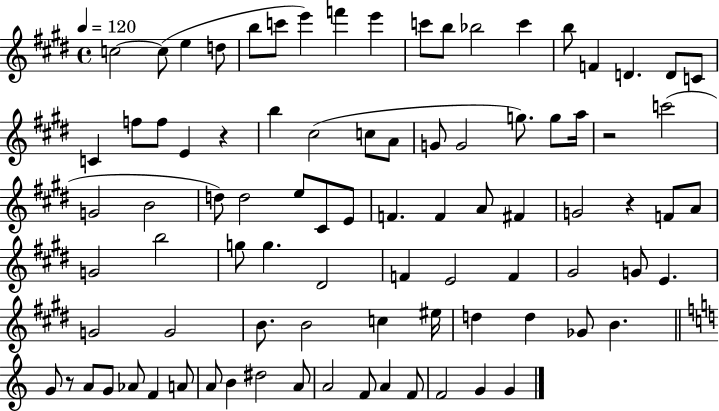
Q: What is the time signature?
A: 4/4